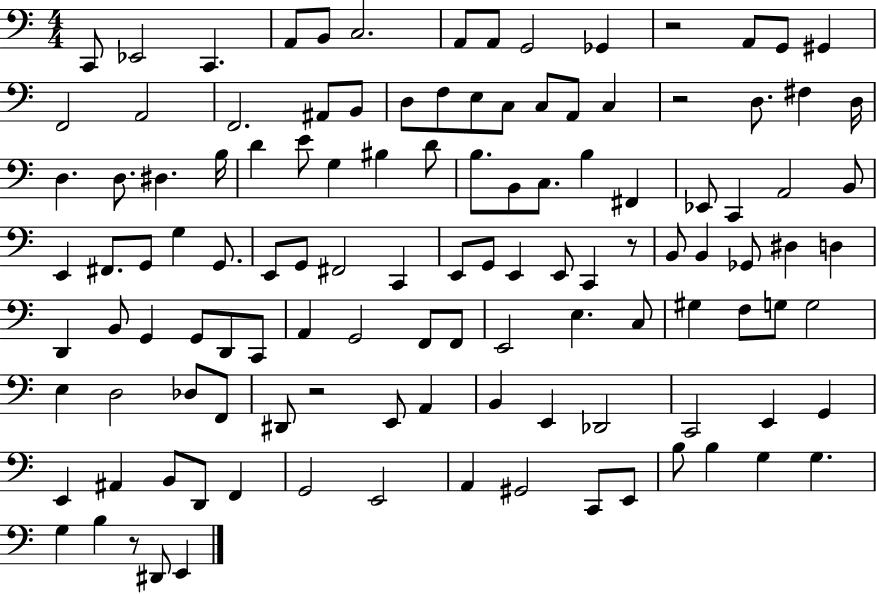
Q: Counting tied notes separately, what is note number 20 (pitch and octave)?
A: F3